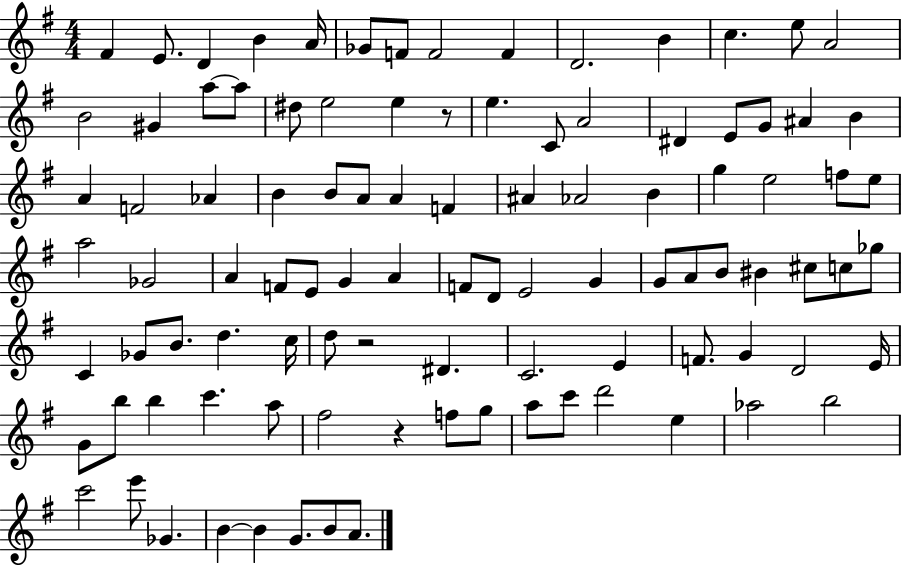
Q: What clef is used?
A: treble